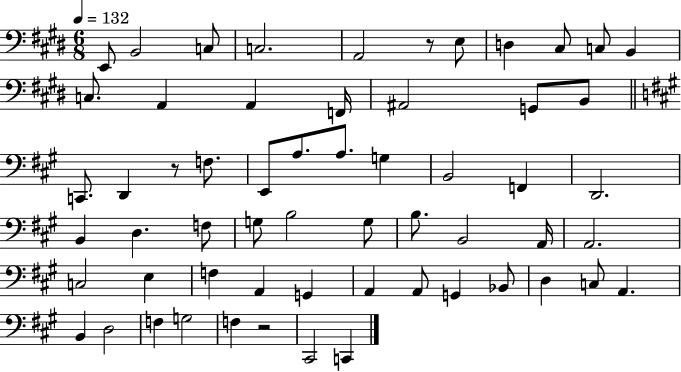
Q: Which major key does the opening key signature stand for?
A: E major